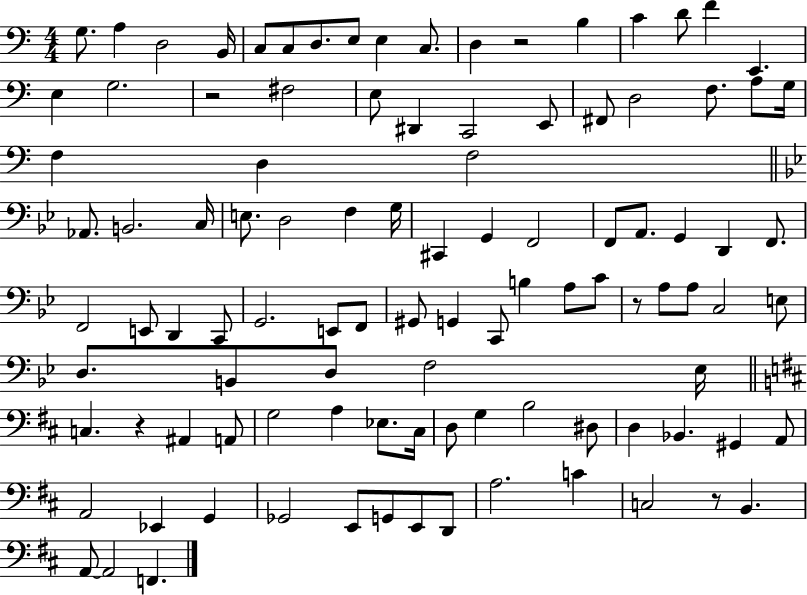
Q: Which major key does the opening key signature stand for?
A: C major